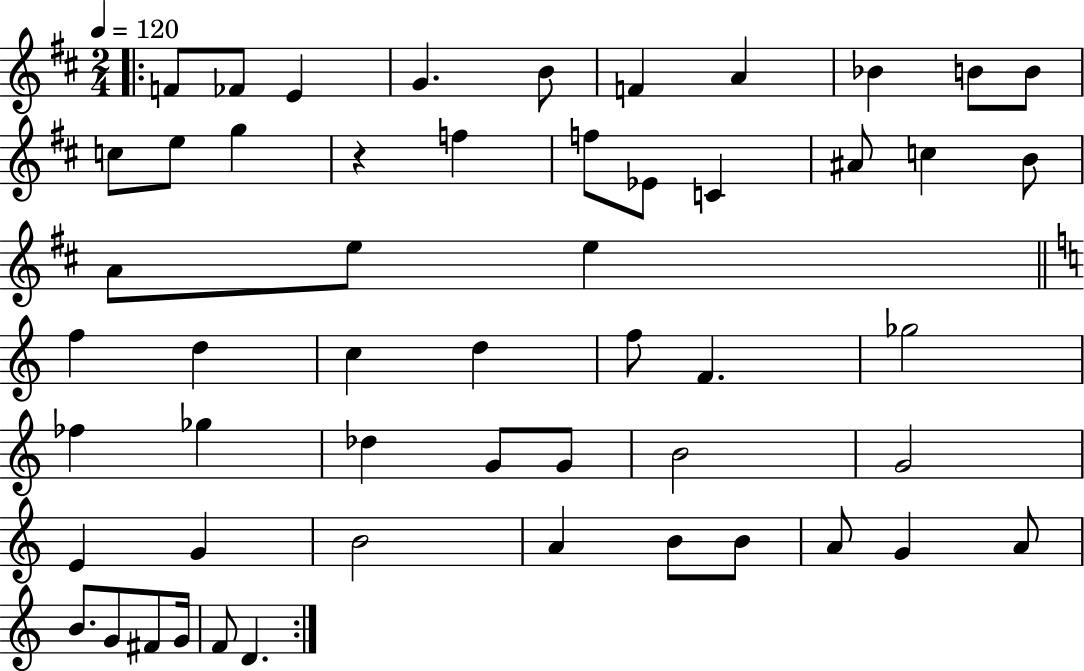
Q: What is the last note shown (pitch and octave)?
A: D4